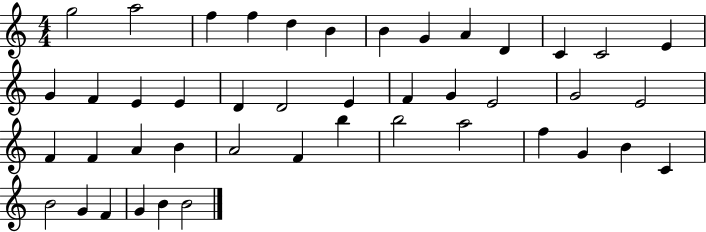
G5/h A5/h F5/q F5/q D5/q B4/q B4/q G4/q A4/q D4/q C4/q C4/h E4/q G4/q F4/q E4/q E4/q D4/q D4/h E4/q F4/q G4/q E4/h G4/h E4/h F4/q F4/q A4/q B4/q A4/h F4/q B5/q B5/h A5/h F5/q G4/q B4/q C4/q B4/h G4/q F4/q G4/q B4/q B4/h